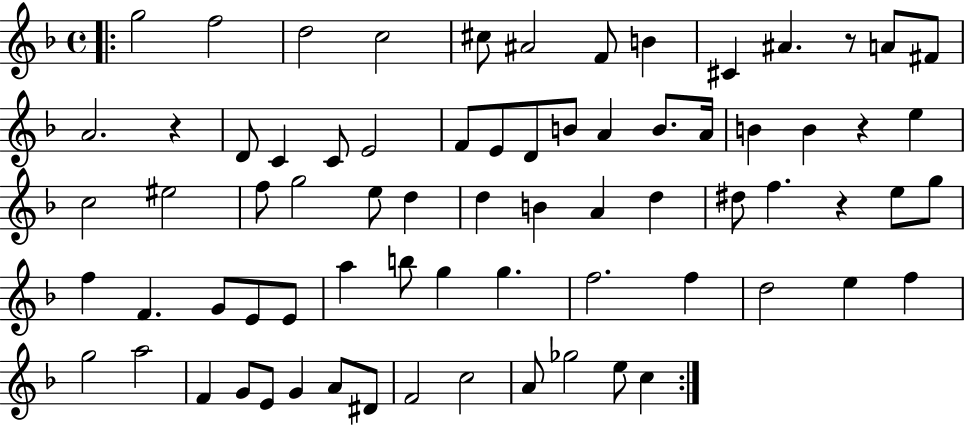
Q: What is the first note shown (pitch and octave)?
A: G5